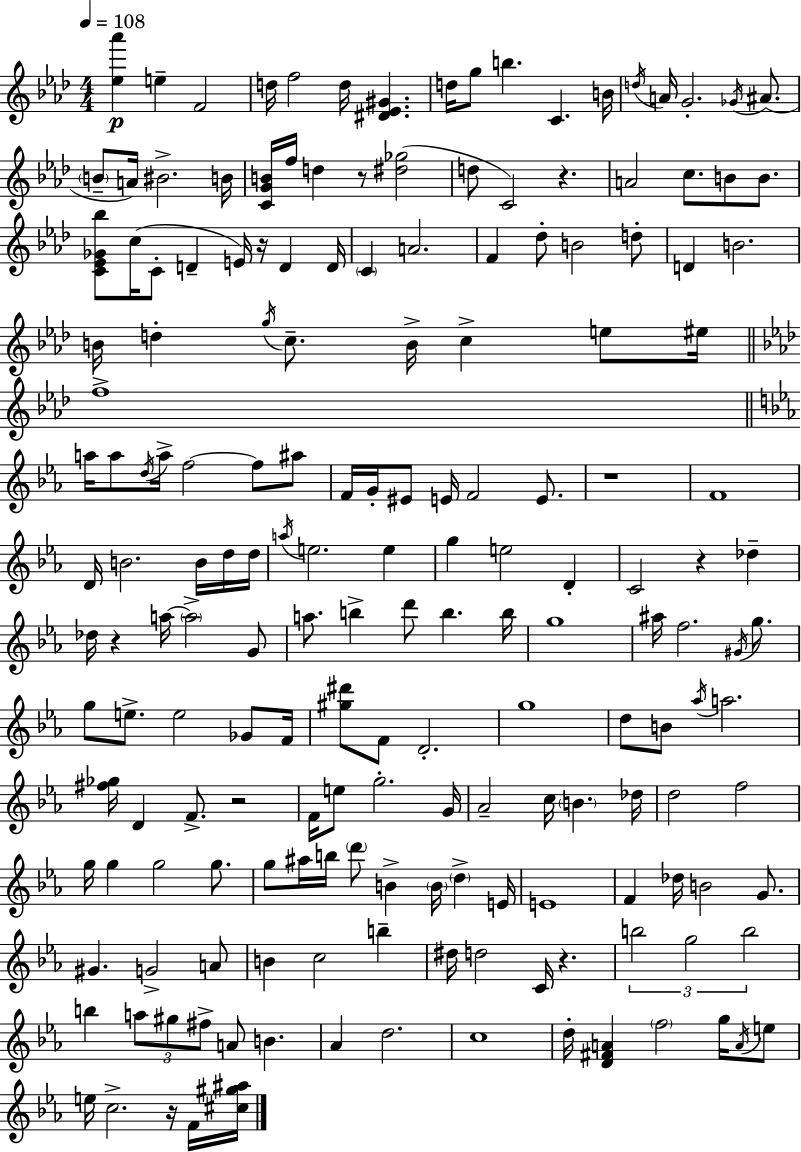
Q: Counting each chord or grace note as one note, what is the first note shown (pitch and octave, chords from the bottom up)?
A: [Eb5,Ab6]